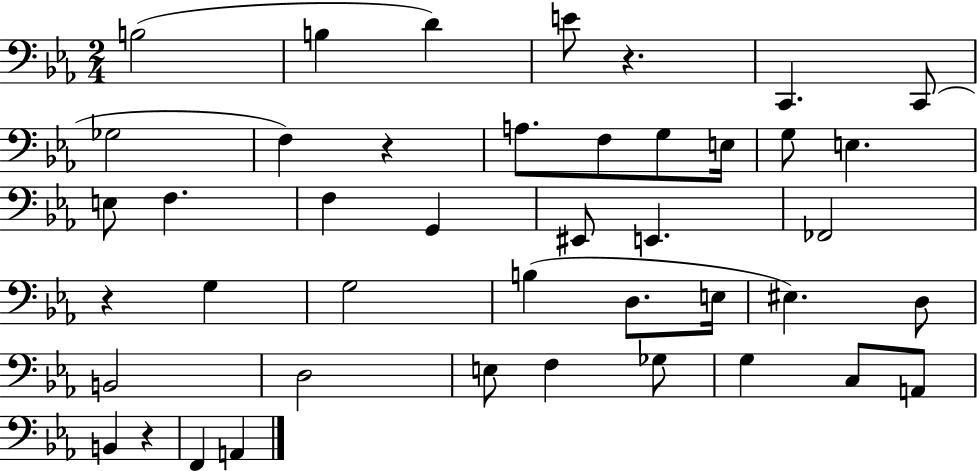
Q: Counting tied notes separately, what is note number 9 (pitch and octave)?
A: A3